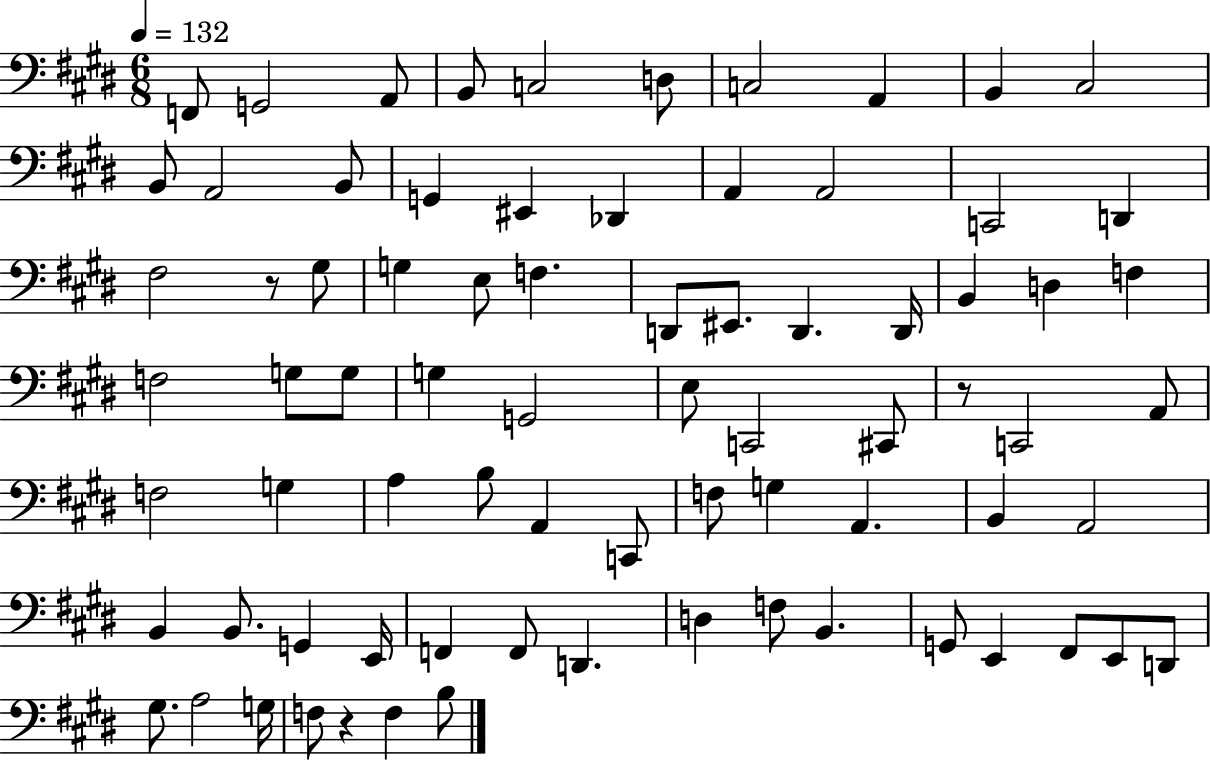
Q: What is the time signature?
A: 6/8